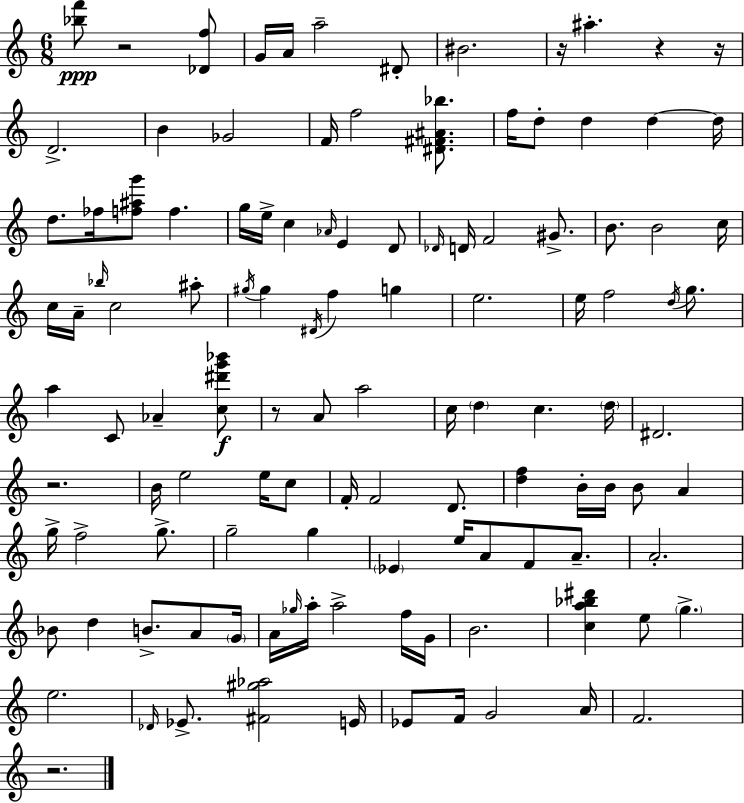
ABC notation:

X:1
T:
M:6/8
L:1/8
K:Am
!ppp![_bf'] z4 [_Df] | G/2 A/2 !tenuto!a4 .^D | ^B6 | z/2 .^a3 z2 z/2 |
!accent!D6 | B2 _G4 | F/2 f4 [^D^F^A_b]3/2 | f/2 .d d2 d2- d/2 |
d3/2 _f/2 [=f^ag'] =f3 | g/2 !accent!e/2 c2 {_A/2} E2 D | {_D/2} =D/2 F4 !accent!^G3/2 | B3/2 B4 c/2 |
c/2 !tenuto!A/2 {_b/2} c4 .^a | {/^g/2} ^g2 {/^D/2} f2 =g2 | e6 | e/2 f4 {/d/2} g3/2 |
a2 C !tenuto!_A2 !f![c^d'g'_b'] | z A a4 | c/2 d2 c3 d/2 | ^D6 |
z6 | B/2 e4 e/2 c | .F/2 F4 D3/2 | [df]2 .B/2 B/2 B A2 |
!accent!g/2 !accent!f4 !accent!g3/2 | !tenuto!g4 g2 | _E2 =e/2 A F !tenuto!A3/2 | .A6 |
_B d2 !accent!=B3/2 A G/2 | A/2 {_g/2} .a/2 !accent!a4 f/2 =G/2 | B6 | [ca_b^d']2 e !accent!g3 |
e6 | {_D/2} !accent!_E3/2 [^F^g_a]4 =E/2 | _E F/2 G4 A/2 | F6 |
z6 |]